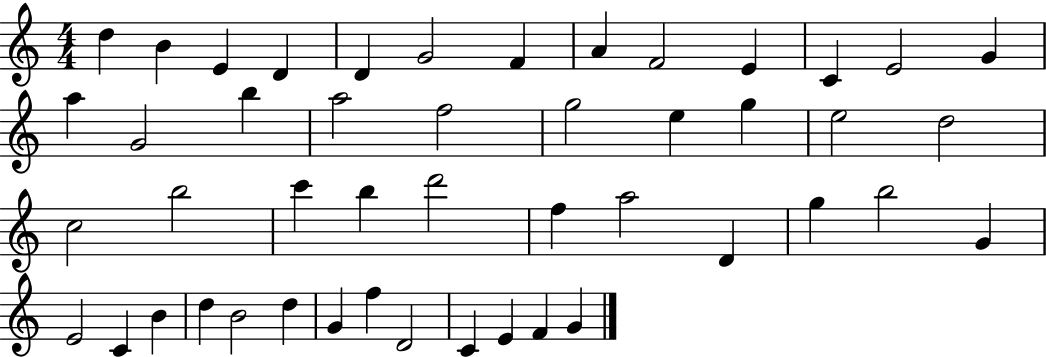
D5/q B4/q E4/q D4/q D4/q G4/h F4/q A4/q F4/h E4/q C4/q E4/h G4/q A5/q G4/h B5/q A5/h F5/h G5/h E5/q G5/q E5/h D5/h C5/h B5/h C6/q B5/q D6/h F5/q A5/h D4/q G5/q B5/h G4/q E4/h C4/q B4/q D5/q B4/h D5/q G4/q F5/q D4/h C4/q E4/q F4/q G4/q